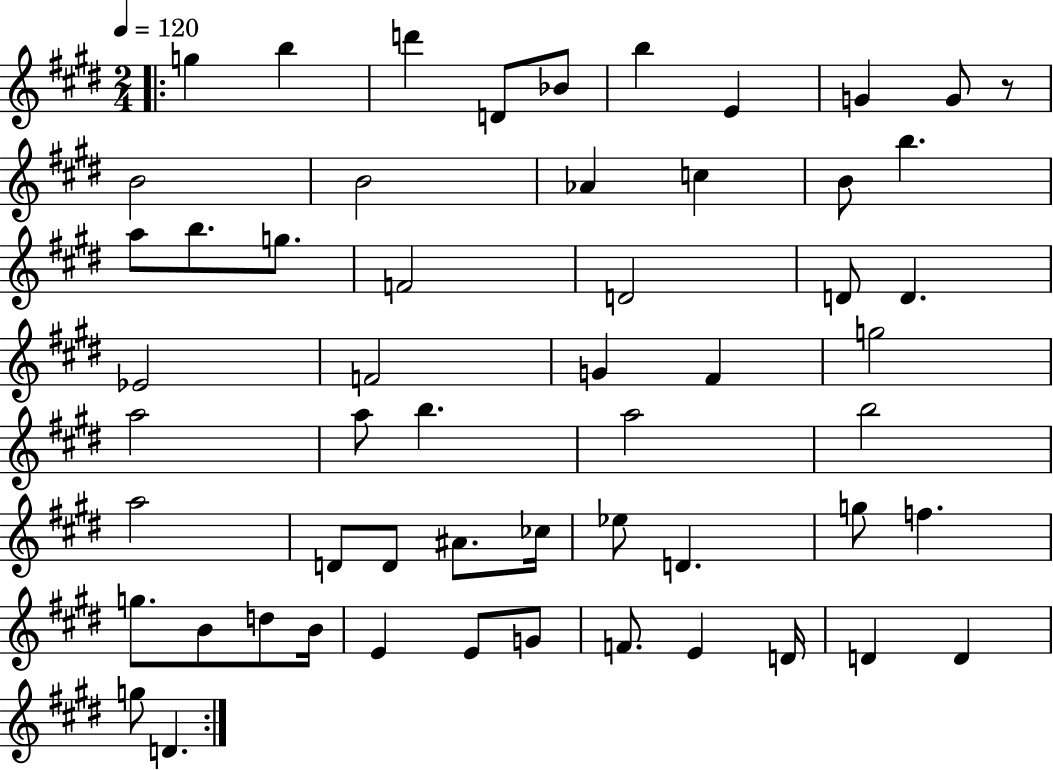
G5/q B5/q D6/q D4/e Bb4/e B5/q E4/q G4/q G4/e R/e B4/h B4/h Ab4/q C5/q B4/e B5/q. A5/e B5/e. G5/e. F4/h D4/h D4/e D4/q. Eb4/h F4/h G4/q F#4/q G5/h A5/h A5/e B5/q. A5/h B5/h A5/h D4/e D4/e A#4/e. Cb5/s Eb5/e D4/q. G5/e F5/q. G5/e. B4/e D5/e B4/s E4/q E4/e G4/e F4/e. E4/q D4/s D4/q D4/q G5/e D4/q.